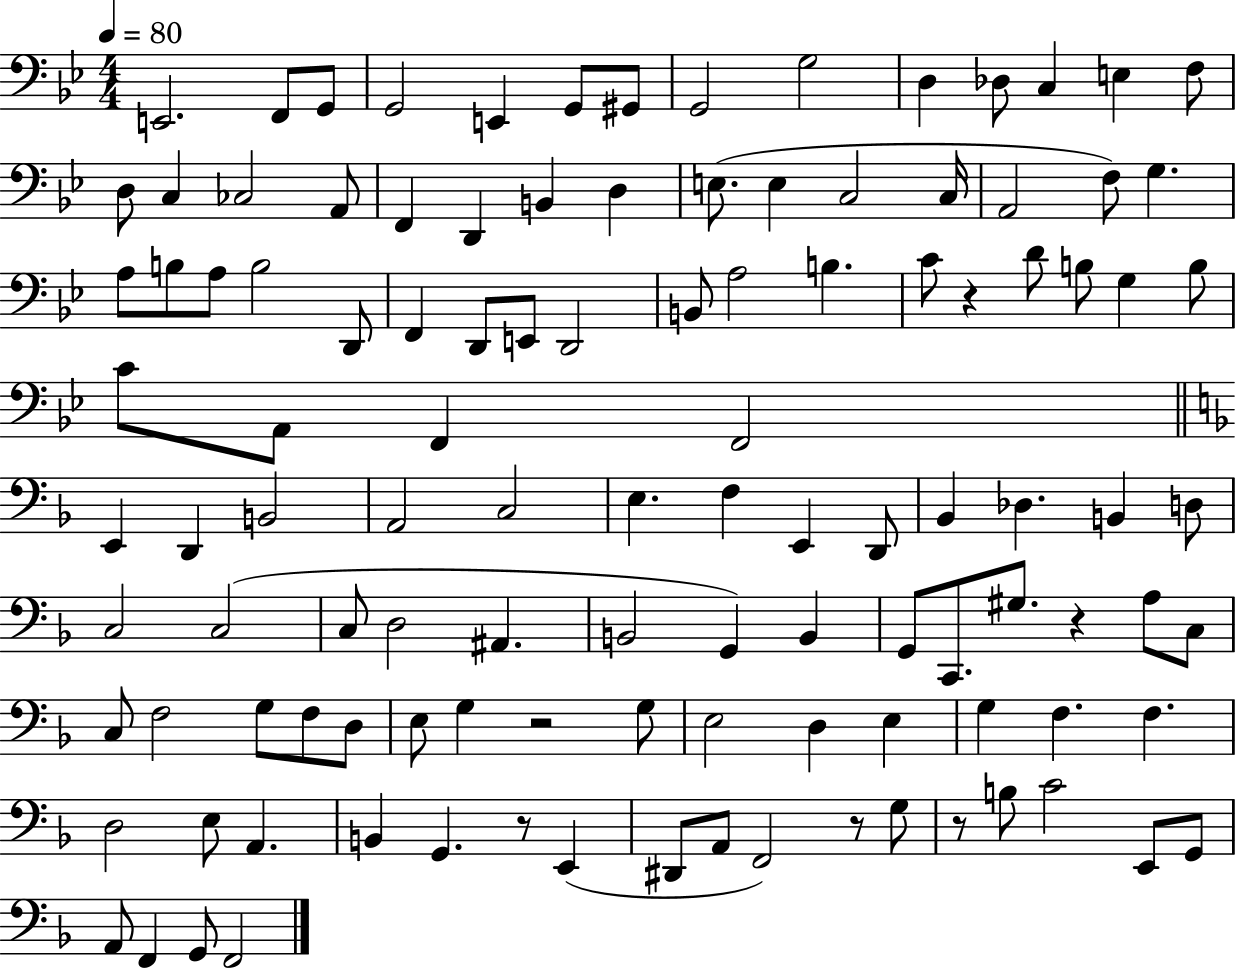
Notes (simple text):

E2/h. F2/e G2/e G2/h E2/q G2/e G#2/e G2/h G3/h D3/q Db3/e C3/q E3/q F3/e D3/e C3/q Cb3/h A2/e F2/q D2/q B2/q D3/q E3/e. E3/q C3/h C3/s A2/h F3/e G3/q. A3/e B3/e A3/e B3/h D2/e F2/q D2/e E2/e D2/h B2/e A3/h B3/q. C4/e R/q D4/e B3/e G3/q B3/e C4/e A2/e F2/q F2/h E2/q D2/q B2/h A2/h C3/h E3/q. F3/q E2/q D2/e Bb2/q Db3/q. B2/q D3/e C3/h C3/h C3/e D3/h A#2/q. B2/h G2/q B2/q G2/e C2/e. G#3/e. R/q A3/e C3/e C3/e F3/h G3/e F3/e D3/e E3/e G3/q R/h G3/e E3/h D3/q E3/q G3/q F3/q. F3/q. D3/h E3/e A2/q. B2/q G2/q. R/e E2/q D#2/e A2/e F2/h R/e G3/e R/e B3/e C4/h E2/e G2/e A2/e F2/q G2/e F2/h